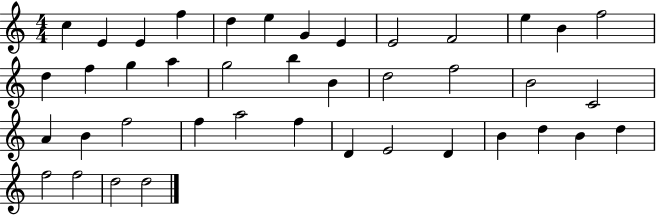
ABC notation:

X:1
T:
M:4/4
L:1/8
K:C
c2 E2 E2 f2 | d2 e2 G2 E2 | E4 F4 | e2 B2 f4 |
d2 f2 g2 a2 | g4 b2 B2 | d4 f4 | B4 C4 |
A2 B2 f4 | f2 a4 f2 | D2 E4 D2 | B2 d2 B2 d2 |
f4 f4 | d4 d4 |]